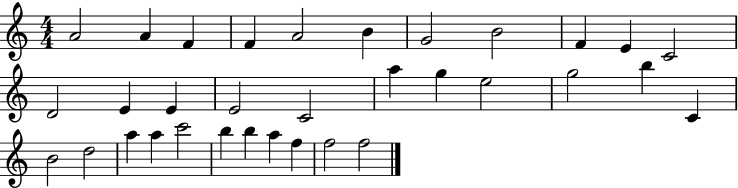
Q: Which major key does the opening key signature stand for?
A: C major